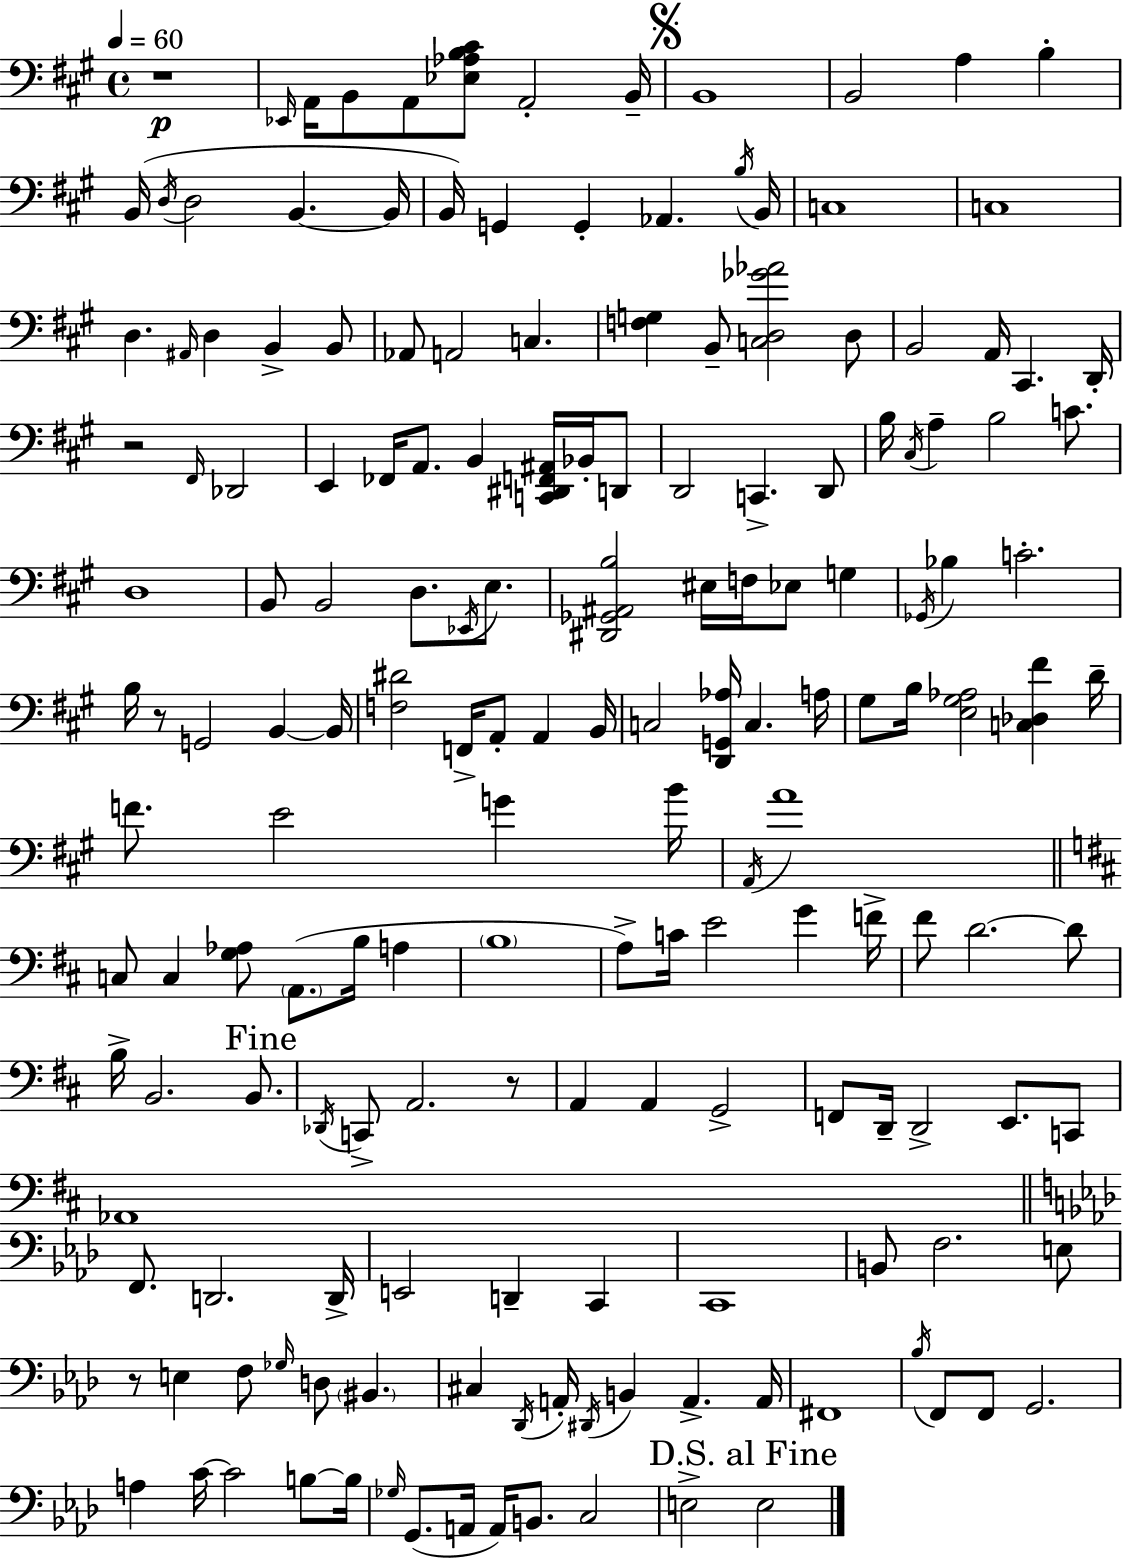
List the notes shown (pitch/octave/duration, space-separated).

R/w {Eb2/s} A2/s B2/e A2/e [Eb3,Ab3,B3,C#4]/e A2/h B2/s B2/w B2/h A3/q B3/q B2/s {D3/s} D3/h B2/q. B2/s B2/s G2/q G2/q Ab2/q. {B3/s} B2/s C3/w C3/w D3/q. {A#2/s} D3/q B2/q B2/e Ab2/e A2/h C3/q. [F3,G3]/q B2/e [C3,D3,Gb4,Ab4]/h D3/e B2/h A2/s C#2/q. D2/s R/h {F#2/s} Db2/h E2/q Fb2/s A2/e. B2/q [C2,D#2,F2,A#2]/s Bb2/s D2/e D2/h C2/q. D2/e B3/s {C#3/s} A3/q B3/h C4/e. D3/w B2/e B2/h D3/e. {Eb2/s} E3/e. [D#2,Gb2,A#2,B3]/h E#3/s F3/s Eb3/e G3/q {Gb2/s} Bb3/q C4/h. B3/s R/e G2/h B2/q B2/s [F3,D#4]/h F2/s A2/e A2/q B2/s C3/h [D2,G2,Ab3]/s C3/q. A3/s G#3/e B3/s [E3,G#3,Ab3]/h [C3,Db3,F#4]/q D4/s F4/e. E4/h G4/q B4/s {A2/s} A4/w C3/e C3/q [G3,Ab3]/e A2/e. B3/s A3/q B3/w A3/e C4/s E4/h G4/q F4/s F#4/e D4/h. D4/e B3/s B2/h. B2/e. {Db2/s} C2/e A2/h. R/e A2/q A2/q G2/h F2/e D2/s D2/h E2/e. C2/e Ab2/w F2/e. D2/h. D2/s E2/h D2/q C2/q C2/w B2/e F3/h. E3/e R/e E3/q F3/e {Gb3/s} D3/e B#2/q. C#3/q {Db2/s} A2/s {D#2/s} B2/q A2/q. A2/s F#2/w {Bb3/s} F2/e F2/e G2/h. A3/q C4/s C4/h B3/e B3/s {Gb3/s} G2/e. A2/s A2/s B2/e. C3/h E3/h E3/h